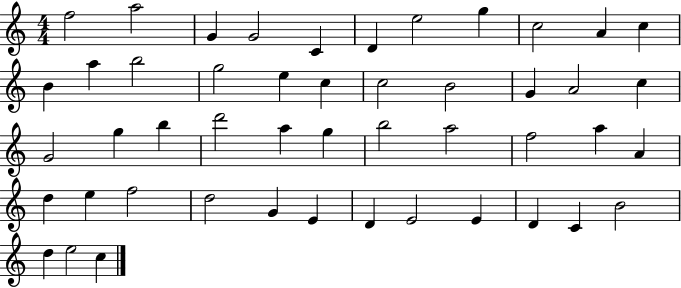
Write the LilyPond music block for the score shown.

{
  \clef treble
  \numericTimeSignature
  \time 4/4
  \key c \major
  f''2 a''2 | g'4 g'2 c'4 | d'4 e''2 g''4 | c''2 a'4 c''4 | \break b'4 a''4 b''2 | g''2 e''4 c''4 | c''2 b'2 | g'4 a'2 c''4 | \break g'2 g''4 b''4 | d'''2 a''4 g''4 | b''2 a''2 | f''2 a''4 a'4 | \break d''4 e''4 f''2 | d''2 g'4 e'4 | d'4 e'2 e'4 | d'4 c'4 b'2 | \break d''4 e''2 c''4 | \bar "|."
}